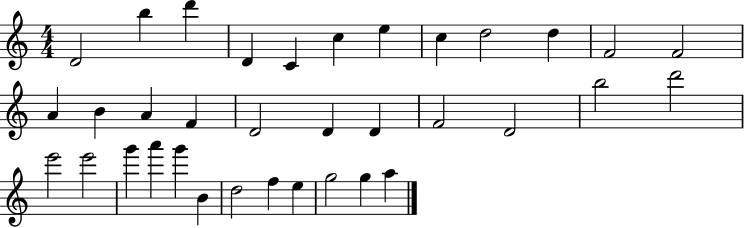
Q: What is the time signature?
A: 4/4